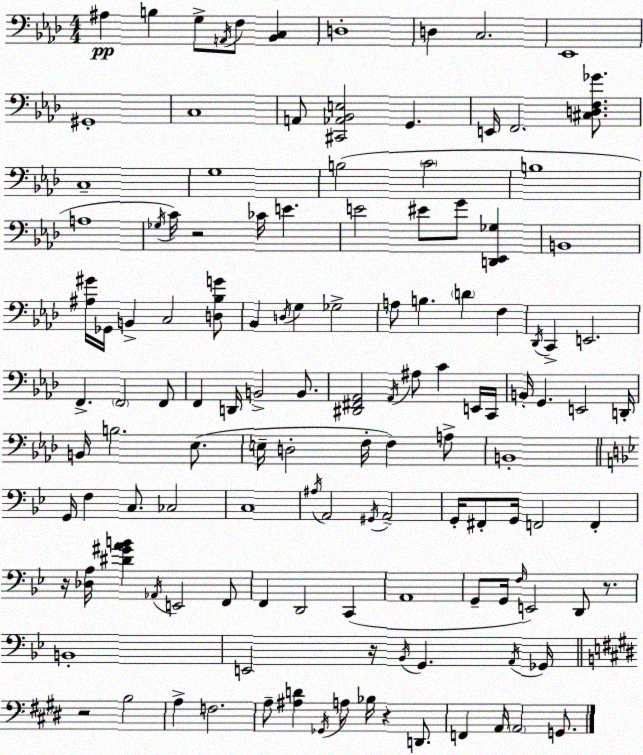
X:1
T:
M:4/4
L:1/8
K:Ab clef=bass
!pp!^A,2 =B,2 !accent!G, {/=A,,/2} F, [_B,,C,]2 | .=D,8 | =D,2 C,6 | E,,8 |
.^G,,8 | C,8 | =A,, [^C,,_A,,B,,=E,]4 G,,3 | =E,,/2 F,,6 [^C,=D,F,_G]3/2 |
!tenuto!C,8 | G,8 | (=B,4 C4 | =B,8 |
=A,8 | {/_G,/2} C/2) z4 _C/2 =E3 | =E4 ^E G [=D,,_E,,_G,]2 | =B,,8 |
[^A,^G]/2 _G,,/2 !accent!=B,,2 C,4 [=D,_B,=G] | B,,2 {/=D,/2} G,2 !accent!_G,4 | =A, =B,3 =D2 F,2 | {/D,,/2} !accent!C,,2 =E,,6 |
!accent!F,,3 F,,4 F,, | F,,2 =D,,/2 !accent!=B,,4 =B,,3/2 | [^D,,^F,,A,,]4 {/A,,/2} ^A, C2 =E,,/2 C,,/2 | .=B,,/2 G,,3 =E,,4 .=D,,/2 |
=B,,/2 =B,6 (E,3/2 | !tenuto!=E,/2 .=D,4 .F,/2 F,2) !accent!=A, | .=B,,8 ||
K:Gm clef=bass
G,,/2 F,2 C,3/2 _C,4 | C,8 | {/^A,/2} =A,,4 {/^G,,/2} !tenuto!=A,,4 | .G,,/2 .^F,, G,,/2 =F,,4 .=F,,2 |
z/2 [_D,A,]/2 [^D^GA=B]2 {/_A,,/2} =E,,4 F,, | F,,2 D,,4 (C,,2 | A,,8 | !tenuto!G,, G,,/2 {F,/2} =E,,4) D,, z3/2 |
.=B,,8 | =E,,4 z/2 {/B,,/2} G,,3 {/A,,/2} _G,,/2 ||
K:E clef=bass
z4 B,4 | !accent!A,2 =F,6 | !tenuto!A, [^A,=D]2 {/_G,,/2} =A, _B,/2 z2 =D,,3/2 | =F,,2 A,,/2 A,,4 =G,,3/2 |]